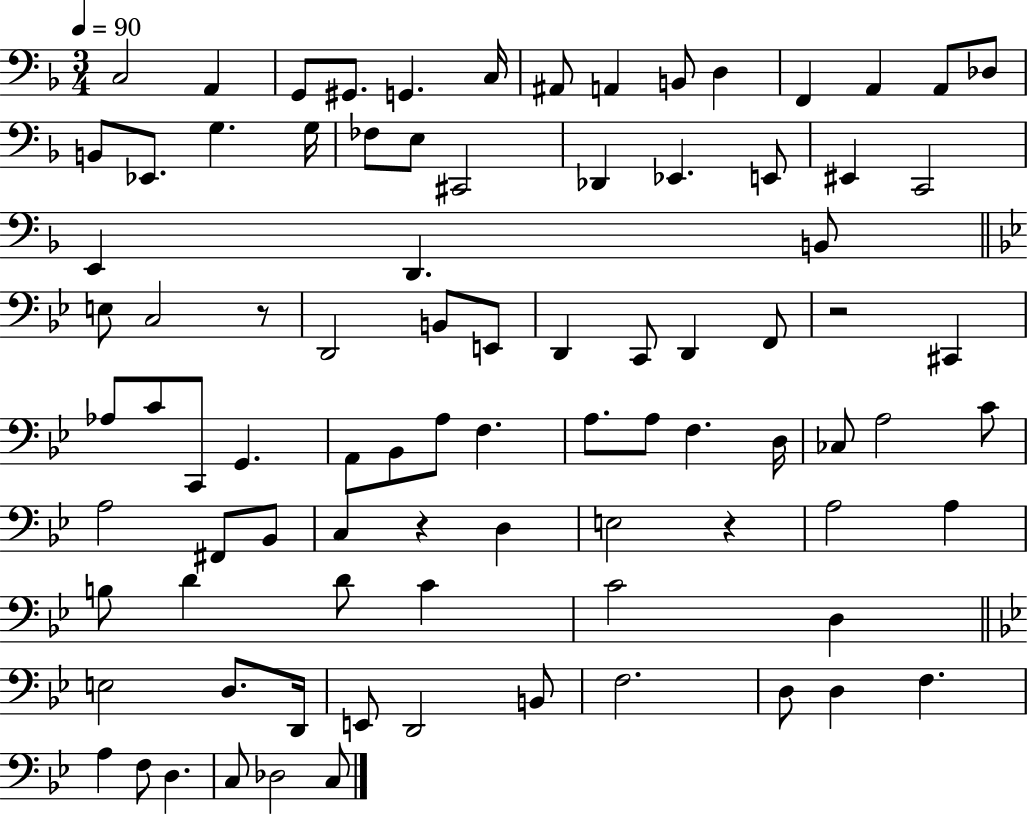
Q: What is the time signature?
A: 3/4